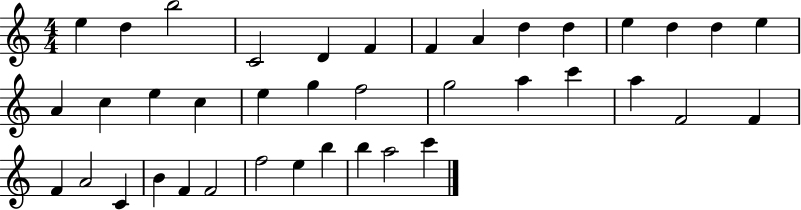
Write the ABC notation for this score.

X:1
T:
M:4/4
L:1/8
K:C
e2 d2 b4 | C4 D2 F2 | F2 A2 d2 d2 | e2 d2 d2 e2 |
A2 c2 e2 c2 | e2 g2 f4 | g4 a2 c'2 | a2 F4 F2 |
F2 A4 C2 | B2 F2 F4 | f4 e2 b2 | b2 a4 c'2 |]